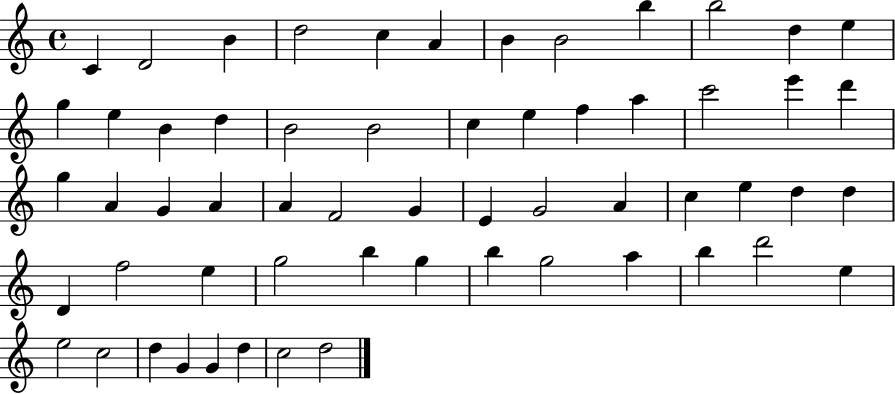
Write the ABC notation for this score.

X:1
T:
M:C
L:1/8
K:C
C2 D4 B2 | d4 c2 A2 | B2 B4 b2 | b4 d2 e2 |
g2 e2 B2 d2 | B4 B4 | c2 e2 f2 a2 | c'4 e'2 d'2 |
g2 A2 G2 A2 | A2 F4 G2 | E2 G4 A2 | c2 e2 d2 d2 |
D2 f4 e2 | g4 b2 g2 | b2 g4 a2 | b2 d'4 e2 |
e4 c4 | d2 G2 G2 d2 | c4 d4 |]